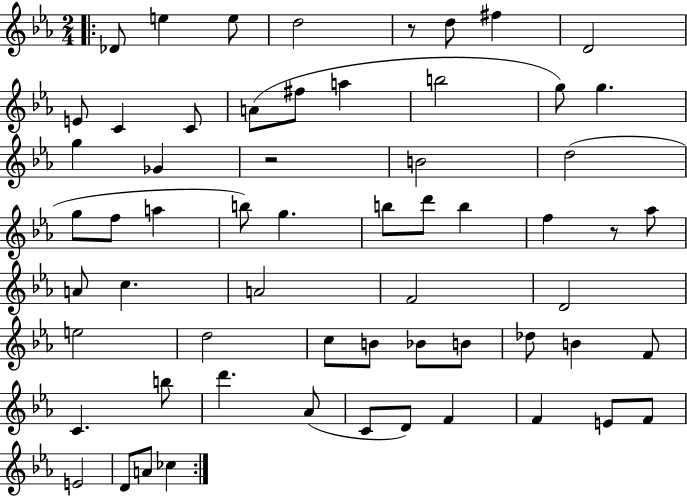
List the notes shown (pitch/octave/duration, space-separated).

Db4/e E5/q E5/e D5/h R/e D5/e F#5/q D4/h E4/e C4/q C4/e A4/e F#5/e A5/q B5/h G5/e G5/q. G5/q Gb4/q R/h B4/h D5/h G5/e F5/e A5/q B5/e G5/q. B5/e D6/e B5/q F5/q R/e Ab5/e A4/e C5/q. A4/h F4/h D4/h E5/h D5/h C5/e B4/e Bb4/e B4/e Db5/e B4/q F4/e C4/q. B5/e D6/q. Ab4/e C4/e D4/e F4/q F4/q E4/e F4/e E4/h D4/e A4/e Cb5/q